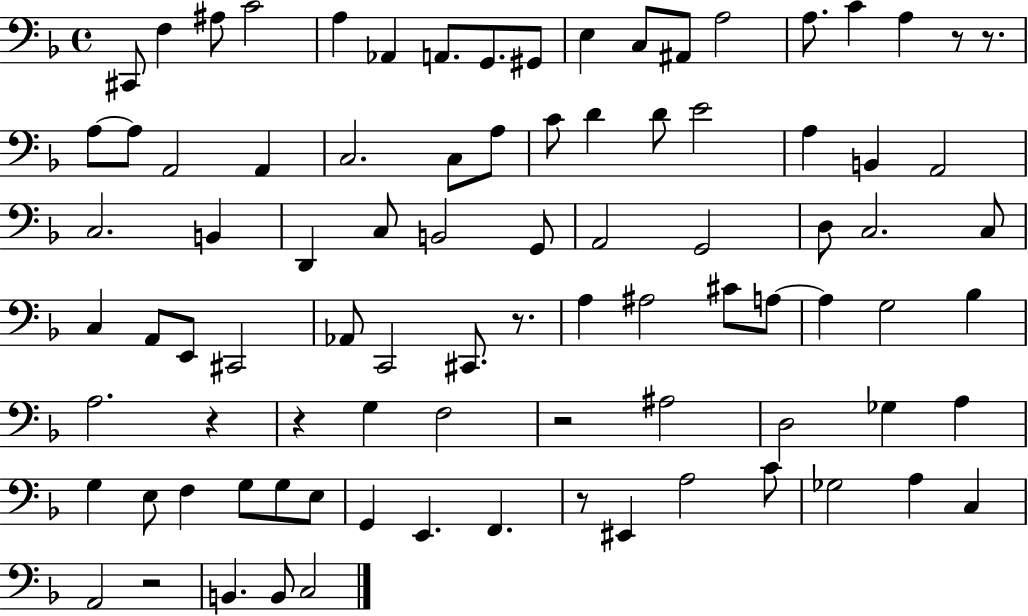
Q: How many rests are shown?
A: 8